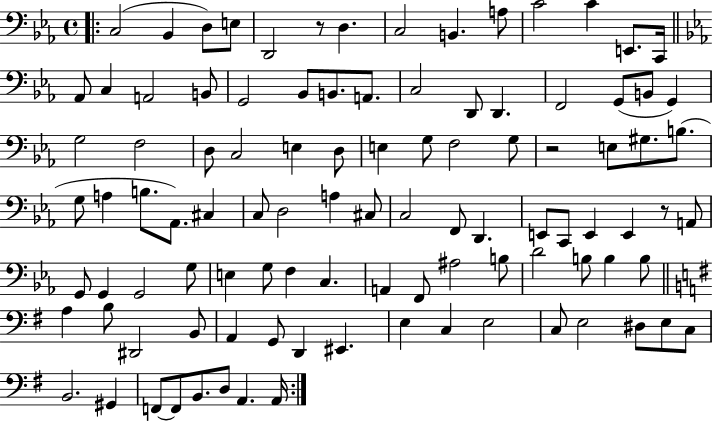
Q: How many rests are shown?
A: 3